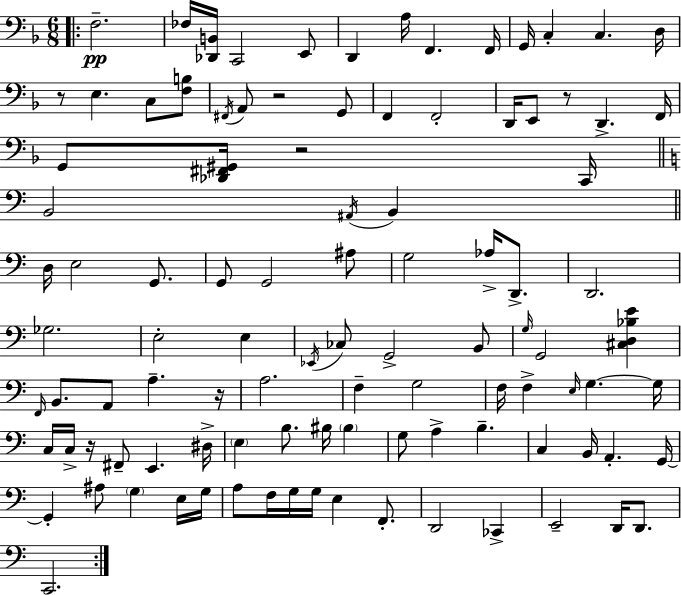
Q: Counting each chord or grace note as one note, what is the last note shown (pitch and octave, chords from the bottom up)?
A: C2